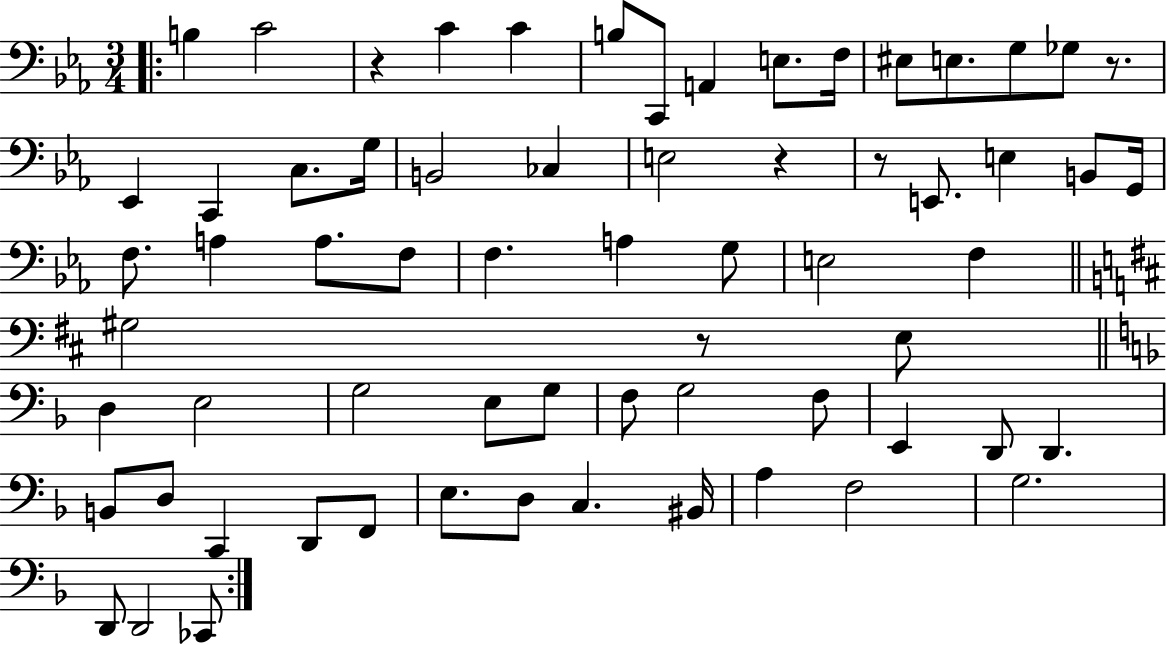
{
  \clef bass
  \numericTimeSignature
  \time 3/4
  \key ees \major
  \repeat volta 2 { \bar ".|:" b4 c'2 | r4 c'4 c'4 | b8 c,8 a,4 e8. f16 | eis8 e8. g8 ges8 r8. | \break ees,4 c,4 c8. g16 | b,2 ces4 | e2 r4 | r8 e,8. e4 b,8 g,16 | \break f8. a4 a8. f8 | f4. a4 g8 | e2 f4 | \bar "||" \break \key d \major gis2 r8 e8 | \bar "||" \break \key d \minor d4 e2 | g2 e8 g8 | f8 g2 f8 | e,4 d,8 d,4. | \break b,8 d8 c,4 d,8 f,8 | e8. d8 c4. bis,16 | a4 f2 | g2. | \break d,8 d,2 ces,8 | }
}